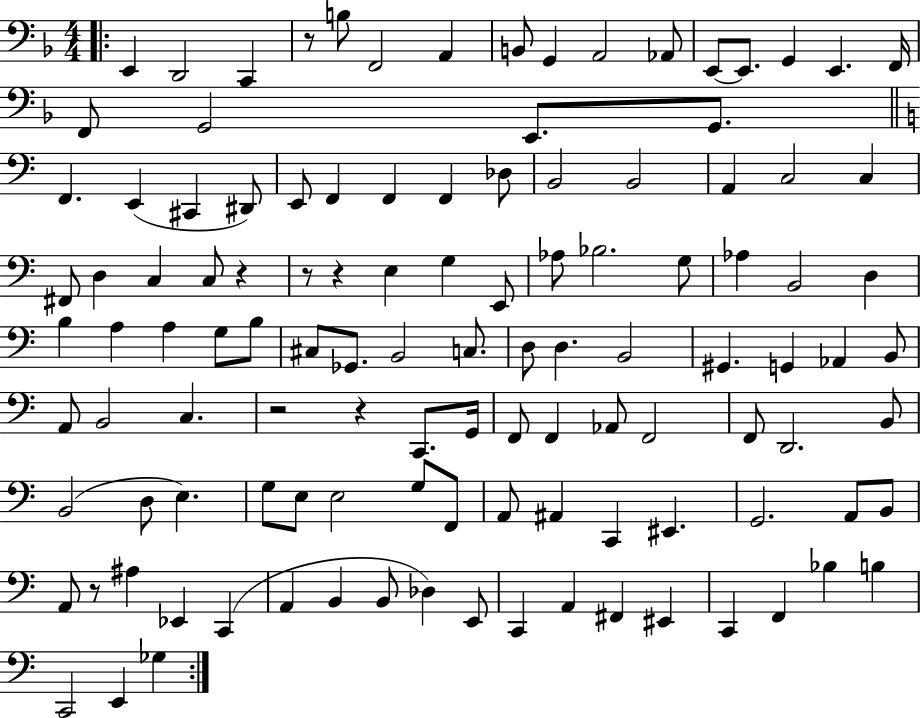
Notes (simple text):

E2/q D2/h C2/q R/e B3/e F2/h A2/q B2/e G2/q A2/h Ab2/e E2/e E2/e. G2/q E2/q. F2/s F2/e G2/h E2/e. G2/e. F2/q. E2/q C#2/q D#2/e E2/e F2/q F2/q F2/q Db3/e B2/h B2/h A2/q C3/h C3/q F#2/e D3/q C3/q C3/e R/q R/e R/q E3/q G3/q E2/e Ab3/e Bb3/h. G3/e Ab3/q B2/h D3/q B3/q A3/q A3/q G3/e B3/e C#3/e Gb2/e. B2/h C3/e. D3/e D3/q. B2/h G#2/q. G2/q Ab2/q B2/e A2/e B2/h C3/q. R/h R/q C2/e. G2/s F2/e F2/q Ab2/e F2/h F2/e D2/h. B2/e B2/h D3/e E3/q. G3/e E3/e E3/h G3/e F2/e A2/e A#2/q C2/q E#2/q. G2/h. A2/e B2/e A2/e R/e A#3/q Eb2/q C2/q A2/q B2/q B2/e Db3/q E2/e C2/q A2/q F#2/q E#2/q C2/q F2/q Bb3/q B3/q C2/h E2/q Gb3/q